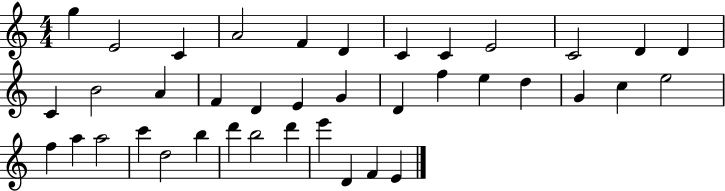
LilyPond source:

{
  \clef treble
  \numericTimeSignature
  \time 4/4
  \key c \major
  g''4 e'2 c'4 | a'2 f'4 d'4 | c'4 c'4 e'2 | c'2 d'4 d'4 | \break c'4 b'2 a'4 | f'4 d'4 e'4 g'4 | d'4 f''4 e''4 d''4 | g'4 c''4 e''2 | \break f''4 a''4 a''2 | c'''4 d''2 b''4 | d'''4 b''2 d'''4 | e'''4 d'4 f'4 e'4 | \break \bar "|."
}